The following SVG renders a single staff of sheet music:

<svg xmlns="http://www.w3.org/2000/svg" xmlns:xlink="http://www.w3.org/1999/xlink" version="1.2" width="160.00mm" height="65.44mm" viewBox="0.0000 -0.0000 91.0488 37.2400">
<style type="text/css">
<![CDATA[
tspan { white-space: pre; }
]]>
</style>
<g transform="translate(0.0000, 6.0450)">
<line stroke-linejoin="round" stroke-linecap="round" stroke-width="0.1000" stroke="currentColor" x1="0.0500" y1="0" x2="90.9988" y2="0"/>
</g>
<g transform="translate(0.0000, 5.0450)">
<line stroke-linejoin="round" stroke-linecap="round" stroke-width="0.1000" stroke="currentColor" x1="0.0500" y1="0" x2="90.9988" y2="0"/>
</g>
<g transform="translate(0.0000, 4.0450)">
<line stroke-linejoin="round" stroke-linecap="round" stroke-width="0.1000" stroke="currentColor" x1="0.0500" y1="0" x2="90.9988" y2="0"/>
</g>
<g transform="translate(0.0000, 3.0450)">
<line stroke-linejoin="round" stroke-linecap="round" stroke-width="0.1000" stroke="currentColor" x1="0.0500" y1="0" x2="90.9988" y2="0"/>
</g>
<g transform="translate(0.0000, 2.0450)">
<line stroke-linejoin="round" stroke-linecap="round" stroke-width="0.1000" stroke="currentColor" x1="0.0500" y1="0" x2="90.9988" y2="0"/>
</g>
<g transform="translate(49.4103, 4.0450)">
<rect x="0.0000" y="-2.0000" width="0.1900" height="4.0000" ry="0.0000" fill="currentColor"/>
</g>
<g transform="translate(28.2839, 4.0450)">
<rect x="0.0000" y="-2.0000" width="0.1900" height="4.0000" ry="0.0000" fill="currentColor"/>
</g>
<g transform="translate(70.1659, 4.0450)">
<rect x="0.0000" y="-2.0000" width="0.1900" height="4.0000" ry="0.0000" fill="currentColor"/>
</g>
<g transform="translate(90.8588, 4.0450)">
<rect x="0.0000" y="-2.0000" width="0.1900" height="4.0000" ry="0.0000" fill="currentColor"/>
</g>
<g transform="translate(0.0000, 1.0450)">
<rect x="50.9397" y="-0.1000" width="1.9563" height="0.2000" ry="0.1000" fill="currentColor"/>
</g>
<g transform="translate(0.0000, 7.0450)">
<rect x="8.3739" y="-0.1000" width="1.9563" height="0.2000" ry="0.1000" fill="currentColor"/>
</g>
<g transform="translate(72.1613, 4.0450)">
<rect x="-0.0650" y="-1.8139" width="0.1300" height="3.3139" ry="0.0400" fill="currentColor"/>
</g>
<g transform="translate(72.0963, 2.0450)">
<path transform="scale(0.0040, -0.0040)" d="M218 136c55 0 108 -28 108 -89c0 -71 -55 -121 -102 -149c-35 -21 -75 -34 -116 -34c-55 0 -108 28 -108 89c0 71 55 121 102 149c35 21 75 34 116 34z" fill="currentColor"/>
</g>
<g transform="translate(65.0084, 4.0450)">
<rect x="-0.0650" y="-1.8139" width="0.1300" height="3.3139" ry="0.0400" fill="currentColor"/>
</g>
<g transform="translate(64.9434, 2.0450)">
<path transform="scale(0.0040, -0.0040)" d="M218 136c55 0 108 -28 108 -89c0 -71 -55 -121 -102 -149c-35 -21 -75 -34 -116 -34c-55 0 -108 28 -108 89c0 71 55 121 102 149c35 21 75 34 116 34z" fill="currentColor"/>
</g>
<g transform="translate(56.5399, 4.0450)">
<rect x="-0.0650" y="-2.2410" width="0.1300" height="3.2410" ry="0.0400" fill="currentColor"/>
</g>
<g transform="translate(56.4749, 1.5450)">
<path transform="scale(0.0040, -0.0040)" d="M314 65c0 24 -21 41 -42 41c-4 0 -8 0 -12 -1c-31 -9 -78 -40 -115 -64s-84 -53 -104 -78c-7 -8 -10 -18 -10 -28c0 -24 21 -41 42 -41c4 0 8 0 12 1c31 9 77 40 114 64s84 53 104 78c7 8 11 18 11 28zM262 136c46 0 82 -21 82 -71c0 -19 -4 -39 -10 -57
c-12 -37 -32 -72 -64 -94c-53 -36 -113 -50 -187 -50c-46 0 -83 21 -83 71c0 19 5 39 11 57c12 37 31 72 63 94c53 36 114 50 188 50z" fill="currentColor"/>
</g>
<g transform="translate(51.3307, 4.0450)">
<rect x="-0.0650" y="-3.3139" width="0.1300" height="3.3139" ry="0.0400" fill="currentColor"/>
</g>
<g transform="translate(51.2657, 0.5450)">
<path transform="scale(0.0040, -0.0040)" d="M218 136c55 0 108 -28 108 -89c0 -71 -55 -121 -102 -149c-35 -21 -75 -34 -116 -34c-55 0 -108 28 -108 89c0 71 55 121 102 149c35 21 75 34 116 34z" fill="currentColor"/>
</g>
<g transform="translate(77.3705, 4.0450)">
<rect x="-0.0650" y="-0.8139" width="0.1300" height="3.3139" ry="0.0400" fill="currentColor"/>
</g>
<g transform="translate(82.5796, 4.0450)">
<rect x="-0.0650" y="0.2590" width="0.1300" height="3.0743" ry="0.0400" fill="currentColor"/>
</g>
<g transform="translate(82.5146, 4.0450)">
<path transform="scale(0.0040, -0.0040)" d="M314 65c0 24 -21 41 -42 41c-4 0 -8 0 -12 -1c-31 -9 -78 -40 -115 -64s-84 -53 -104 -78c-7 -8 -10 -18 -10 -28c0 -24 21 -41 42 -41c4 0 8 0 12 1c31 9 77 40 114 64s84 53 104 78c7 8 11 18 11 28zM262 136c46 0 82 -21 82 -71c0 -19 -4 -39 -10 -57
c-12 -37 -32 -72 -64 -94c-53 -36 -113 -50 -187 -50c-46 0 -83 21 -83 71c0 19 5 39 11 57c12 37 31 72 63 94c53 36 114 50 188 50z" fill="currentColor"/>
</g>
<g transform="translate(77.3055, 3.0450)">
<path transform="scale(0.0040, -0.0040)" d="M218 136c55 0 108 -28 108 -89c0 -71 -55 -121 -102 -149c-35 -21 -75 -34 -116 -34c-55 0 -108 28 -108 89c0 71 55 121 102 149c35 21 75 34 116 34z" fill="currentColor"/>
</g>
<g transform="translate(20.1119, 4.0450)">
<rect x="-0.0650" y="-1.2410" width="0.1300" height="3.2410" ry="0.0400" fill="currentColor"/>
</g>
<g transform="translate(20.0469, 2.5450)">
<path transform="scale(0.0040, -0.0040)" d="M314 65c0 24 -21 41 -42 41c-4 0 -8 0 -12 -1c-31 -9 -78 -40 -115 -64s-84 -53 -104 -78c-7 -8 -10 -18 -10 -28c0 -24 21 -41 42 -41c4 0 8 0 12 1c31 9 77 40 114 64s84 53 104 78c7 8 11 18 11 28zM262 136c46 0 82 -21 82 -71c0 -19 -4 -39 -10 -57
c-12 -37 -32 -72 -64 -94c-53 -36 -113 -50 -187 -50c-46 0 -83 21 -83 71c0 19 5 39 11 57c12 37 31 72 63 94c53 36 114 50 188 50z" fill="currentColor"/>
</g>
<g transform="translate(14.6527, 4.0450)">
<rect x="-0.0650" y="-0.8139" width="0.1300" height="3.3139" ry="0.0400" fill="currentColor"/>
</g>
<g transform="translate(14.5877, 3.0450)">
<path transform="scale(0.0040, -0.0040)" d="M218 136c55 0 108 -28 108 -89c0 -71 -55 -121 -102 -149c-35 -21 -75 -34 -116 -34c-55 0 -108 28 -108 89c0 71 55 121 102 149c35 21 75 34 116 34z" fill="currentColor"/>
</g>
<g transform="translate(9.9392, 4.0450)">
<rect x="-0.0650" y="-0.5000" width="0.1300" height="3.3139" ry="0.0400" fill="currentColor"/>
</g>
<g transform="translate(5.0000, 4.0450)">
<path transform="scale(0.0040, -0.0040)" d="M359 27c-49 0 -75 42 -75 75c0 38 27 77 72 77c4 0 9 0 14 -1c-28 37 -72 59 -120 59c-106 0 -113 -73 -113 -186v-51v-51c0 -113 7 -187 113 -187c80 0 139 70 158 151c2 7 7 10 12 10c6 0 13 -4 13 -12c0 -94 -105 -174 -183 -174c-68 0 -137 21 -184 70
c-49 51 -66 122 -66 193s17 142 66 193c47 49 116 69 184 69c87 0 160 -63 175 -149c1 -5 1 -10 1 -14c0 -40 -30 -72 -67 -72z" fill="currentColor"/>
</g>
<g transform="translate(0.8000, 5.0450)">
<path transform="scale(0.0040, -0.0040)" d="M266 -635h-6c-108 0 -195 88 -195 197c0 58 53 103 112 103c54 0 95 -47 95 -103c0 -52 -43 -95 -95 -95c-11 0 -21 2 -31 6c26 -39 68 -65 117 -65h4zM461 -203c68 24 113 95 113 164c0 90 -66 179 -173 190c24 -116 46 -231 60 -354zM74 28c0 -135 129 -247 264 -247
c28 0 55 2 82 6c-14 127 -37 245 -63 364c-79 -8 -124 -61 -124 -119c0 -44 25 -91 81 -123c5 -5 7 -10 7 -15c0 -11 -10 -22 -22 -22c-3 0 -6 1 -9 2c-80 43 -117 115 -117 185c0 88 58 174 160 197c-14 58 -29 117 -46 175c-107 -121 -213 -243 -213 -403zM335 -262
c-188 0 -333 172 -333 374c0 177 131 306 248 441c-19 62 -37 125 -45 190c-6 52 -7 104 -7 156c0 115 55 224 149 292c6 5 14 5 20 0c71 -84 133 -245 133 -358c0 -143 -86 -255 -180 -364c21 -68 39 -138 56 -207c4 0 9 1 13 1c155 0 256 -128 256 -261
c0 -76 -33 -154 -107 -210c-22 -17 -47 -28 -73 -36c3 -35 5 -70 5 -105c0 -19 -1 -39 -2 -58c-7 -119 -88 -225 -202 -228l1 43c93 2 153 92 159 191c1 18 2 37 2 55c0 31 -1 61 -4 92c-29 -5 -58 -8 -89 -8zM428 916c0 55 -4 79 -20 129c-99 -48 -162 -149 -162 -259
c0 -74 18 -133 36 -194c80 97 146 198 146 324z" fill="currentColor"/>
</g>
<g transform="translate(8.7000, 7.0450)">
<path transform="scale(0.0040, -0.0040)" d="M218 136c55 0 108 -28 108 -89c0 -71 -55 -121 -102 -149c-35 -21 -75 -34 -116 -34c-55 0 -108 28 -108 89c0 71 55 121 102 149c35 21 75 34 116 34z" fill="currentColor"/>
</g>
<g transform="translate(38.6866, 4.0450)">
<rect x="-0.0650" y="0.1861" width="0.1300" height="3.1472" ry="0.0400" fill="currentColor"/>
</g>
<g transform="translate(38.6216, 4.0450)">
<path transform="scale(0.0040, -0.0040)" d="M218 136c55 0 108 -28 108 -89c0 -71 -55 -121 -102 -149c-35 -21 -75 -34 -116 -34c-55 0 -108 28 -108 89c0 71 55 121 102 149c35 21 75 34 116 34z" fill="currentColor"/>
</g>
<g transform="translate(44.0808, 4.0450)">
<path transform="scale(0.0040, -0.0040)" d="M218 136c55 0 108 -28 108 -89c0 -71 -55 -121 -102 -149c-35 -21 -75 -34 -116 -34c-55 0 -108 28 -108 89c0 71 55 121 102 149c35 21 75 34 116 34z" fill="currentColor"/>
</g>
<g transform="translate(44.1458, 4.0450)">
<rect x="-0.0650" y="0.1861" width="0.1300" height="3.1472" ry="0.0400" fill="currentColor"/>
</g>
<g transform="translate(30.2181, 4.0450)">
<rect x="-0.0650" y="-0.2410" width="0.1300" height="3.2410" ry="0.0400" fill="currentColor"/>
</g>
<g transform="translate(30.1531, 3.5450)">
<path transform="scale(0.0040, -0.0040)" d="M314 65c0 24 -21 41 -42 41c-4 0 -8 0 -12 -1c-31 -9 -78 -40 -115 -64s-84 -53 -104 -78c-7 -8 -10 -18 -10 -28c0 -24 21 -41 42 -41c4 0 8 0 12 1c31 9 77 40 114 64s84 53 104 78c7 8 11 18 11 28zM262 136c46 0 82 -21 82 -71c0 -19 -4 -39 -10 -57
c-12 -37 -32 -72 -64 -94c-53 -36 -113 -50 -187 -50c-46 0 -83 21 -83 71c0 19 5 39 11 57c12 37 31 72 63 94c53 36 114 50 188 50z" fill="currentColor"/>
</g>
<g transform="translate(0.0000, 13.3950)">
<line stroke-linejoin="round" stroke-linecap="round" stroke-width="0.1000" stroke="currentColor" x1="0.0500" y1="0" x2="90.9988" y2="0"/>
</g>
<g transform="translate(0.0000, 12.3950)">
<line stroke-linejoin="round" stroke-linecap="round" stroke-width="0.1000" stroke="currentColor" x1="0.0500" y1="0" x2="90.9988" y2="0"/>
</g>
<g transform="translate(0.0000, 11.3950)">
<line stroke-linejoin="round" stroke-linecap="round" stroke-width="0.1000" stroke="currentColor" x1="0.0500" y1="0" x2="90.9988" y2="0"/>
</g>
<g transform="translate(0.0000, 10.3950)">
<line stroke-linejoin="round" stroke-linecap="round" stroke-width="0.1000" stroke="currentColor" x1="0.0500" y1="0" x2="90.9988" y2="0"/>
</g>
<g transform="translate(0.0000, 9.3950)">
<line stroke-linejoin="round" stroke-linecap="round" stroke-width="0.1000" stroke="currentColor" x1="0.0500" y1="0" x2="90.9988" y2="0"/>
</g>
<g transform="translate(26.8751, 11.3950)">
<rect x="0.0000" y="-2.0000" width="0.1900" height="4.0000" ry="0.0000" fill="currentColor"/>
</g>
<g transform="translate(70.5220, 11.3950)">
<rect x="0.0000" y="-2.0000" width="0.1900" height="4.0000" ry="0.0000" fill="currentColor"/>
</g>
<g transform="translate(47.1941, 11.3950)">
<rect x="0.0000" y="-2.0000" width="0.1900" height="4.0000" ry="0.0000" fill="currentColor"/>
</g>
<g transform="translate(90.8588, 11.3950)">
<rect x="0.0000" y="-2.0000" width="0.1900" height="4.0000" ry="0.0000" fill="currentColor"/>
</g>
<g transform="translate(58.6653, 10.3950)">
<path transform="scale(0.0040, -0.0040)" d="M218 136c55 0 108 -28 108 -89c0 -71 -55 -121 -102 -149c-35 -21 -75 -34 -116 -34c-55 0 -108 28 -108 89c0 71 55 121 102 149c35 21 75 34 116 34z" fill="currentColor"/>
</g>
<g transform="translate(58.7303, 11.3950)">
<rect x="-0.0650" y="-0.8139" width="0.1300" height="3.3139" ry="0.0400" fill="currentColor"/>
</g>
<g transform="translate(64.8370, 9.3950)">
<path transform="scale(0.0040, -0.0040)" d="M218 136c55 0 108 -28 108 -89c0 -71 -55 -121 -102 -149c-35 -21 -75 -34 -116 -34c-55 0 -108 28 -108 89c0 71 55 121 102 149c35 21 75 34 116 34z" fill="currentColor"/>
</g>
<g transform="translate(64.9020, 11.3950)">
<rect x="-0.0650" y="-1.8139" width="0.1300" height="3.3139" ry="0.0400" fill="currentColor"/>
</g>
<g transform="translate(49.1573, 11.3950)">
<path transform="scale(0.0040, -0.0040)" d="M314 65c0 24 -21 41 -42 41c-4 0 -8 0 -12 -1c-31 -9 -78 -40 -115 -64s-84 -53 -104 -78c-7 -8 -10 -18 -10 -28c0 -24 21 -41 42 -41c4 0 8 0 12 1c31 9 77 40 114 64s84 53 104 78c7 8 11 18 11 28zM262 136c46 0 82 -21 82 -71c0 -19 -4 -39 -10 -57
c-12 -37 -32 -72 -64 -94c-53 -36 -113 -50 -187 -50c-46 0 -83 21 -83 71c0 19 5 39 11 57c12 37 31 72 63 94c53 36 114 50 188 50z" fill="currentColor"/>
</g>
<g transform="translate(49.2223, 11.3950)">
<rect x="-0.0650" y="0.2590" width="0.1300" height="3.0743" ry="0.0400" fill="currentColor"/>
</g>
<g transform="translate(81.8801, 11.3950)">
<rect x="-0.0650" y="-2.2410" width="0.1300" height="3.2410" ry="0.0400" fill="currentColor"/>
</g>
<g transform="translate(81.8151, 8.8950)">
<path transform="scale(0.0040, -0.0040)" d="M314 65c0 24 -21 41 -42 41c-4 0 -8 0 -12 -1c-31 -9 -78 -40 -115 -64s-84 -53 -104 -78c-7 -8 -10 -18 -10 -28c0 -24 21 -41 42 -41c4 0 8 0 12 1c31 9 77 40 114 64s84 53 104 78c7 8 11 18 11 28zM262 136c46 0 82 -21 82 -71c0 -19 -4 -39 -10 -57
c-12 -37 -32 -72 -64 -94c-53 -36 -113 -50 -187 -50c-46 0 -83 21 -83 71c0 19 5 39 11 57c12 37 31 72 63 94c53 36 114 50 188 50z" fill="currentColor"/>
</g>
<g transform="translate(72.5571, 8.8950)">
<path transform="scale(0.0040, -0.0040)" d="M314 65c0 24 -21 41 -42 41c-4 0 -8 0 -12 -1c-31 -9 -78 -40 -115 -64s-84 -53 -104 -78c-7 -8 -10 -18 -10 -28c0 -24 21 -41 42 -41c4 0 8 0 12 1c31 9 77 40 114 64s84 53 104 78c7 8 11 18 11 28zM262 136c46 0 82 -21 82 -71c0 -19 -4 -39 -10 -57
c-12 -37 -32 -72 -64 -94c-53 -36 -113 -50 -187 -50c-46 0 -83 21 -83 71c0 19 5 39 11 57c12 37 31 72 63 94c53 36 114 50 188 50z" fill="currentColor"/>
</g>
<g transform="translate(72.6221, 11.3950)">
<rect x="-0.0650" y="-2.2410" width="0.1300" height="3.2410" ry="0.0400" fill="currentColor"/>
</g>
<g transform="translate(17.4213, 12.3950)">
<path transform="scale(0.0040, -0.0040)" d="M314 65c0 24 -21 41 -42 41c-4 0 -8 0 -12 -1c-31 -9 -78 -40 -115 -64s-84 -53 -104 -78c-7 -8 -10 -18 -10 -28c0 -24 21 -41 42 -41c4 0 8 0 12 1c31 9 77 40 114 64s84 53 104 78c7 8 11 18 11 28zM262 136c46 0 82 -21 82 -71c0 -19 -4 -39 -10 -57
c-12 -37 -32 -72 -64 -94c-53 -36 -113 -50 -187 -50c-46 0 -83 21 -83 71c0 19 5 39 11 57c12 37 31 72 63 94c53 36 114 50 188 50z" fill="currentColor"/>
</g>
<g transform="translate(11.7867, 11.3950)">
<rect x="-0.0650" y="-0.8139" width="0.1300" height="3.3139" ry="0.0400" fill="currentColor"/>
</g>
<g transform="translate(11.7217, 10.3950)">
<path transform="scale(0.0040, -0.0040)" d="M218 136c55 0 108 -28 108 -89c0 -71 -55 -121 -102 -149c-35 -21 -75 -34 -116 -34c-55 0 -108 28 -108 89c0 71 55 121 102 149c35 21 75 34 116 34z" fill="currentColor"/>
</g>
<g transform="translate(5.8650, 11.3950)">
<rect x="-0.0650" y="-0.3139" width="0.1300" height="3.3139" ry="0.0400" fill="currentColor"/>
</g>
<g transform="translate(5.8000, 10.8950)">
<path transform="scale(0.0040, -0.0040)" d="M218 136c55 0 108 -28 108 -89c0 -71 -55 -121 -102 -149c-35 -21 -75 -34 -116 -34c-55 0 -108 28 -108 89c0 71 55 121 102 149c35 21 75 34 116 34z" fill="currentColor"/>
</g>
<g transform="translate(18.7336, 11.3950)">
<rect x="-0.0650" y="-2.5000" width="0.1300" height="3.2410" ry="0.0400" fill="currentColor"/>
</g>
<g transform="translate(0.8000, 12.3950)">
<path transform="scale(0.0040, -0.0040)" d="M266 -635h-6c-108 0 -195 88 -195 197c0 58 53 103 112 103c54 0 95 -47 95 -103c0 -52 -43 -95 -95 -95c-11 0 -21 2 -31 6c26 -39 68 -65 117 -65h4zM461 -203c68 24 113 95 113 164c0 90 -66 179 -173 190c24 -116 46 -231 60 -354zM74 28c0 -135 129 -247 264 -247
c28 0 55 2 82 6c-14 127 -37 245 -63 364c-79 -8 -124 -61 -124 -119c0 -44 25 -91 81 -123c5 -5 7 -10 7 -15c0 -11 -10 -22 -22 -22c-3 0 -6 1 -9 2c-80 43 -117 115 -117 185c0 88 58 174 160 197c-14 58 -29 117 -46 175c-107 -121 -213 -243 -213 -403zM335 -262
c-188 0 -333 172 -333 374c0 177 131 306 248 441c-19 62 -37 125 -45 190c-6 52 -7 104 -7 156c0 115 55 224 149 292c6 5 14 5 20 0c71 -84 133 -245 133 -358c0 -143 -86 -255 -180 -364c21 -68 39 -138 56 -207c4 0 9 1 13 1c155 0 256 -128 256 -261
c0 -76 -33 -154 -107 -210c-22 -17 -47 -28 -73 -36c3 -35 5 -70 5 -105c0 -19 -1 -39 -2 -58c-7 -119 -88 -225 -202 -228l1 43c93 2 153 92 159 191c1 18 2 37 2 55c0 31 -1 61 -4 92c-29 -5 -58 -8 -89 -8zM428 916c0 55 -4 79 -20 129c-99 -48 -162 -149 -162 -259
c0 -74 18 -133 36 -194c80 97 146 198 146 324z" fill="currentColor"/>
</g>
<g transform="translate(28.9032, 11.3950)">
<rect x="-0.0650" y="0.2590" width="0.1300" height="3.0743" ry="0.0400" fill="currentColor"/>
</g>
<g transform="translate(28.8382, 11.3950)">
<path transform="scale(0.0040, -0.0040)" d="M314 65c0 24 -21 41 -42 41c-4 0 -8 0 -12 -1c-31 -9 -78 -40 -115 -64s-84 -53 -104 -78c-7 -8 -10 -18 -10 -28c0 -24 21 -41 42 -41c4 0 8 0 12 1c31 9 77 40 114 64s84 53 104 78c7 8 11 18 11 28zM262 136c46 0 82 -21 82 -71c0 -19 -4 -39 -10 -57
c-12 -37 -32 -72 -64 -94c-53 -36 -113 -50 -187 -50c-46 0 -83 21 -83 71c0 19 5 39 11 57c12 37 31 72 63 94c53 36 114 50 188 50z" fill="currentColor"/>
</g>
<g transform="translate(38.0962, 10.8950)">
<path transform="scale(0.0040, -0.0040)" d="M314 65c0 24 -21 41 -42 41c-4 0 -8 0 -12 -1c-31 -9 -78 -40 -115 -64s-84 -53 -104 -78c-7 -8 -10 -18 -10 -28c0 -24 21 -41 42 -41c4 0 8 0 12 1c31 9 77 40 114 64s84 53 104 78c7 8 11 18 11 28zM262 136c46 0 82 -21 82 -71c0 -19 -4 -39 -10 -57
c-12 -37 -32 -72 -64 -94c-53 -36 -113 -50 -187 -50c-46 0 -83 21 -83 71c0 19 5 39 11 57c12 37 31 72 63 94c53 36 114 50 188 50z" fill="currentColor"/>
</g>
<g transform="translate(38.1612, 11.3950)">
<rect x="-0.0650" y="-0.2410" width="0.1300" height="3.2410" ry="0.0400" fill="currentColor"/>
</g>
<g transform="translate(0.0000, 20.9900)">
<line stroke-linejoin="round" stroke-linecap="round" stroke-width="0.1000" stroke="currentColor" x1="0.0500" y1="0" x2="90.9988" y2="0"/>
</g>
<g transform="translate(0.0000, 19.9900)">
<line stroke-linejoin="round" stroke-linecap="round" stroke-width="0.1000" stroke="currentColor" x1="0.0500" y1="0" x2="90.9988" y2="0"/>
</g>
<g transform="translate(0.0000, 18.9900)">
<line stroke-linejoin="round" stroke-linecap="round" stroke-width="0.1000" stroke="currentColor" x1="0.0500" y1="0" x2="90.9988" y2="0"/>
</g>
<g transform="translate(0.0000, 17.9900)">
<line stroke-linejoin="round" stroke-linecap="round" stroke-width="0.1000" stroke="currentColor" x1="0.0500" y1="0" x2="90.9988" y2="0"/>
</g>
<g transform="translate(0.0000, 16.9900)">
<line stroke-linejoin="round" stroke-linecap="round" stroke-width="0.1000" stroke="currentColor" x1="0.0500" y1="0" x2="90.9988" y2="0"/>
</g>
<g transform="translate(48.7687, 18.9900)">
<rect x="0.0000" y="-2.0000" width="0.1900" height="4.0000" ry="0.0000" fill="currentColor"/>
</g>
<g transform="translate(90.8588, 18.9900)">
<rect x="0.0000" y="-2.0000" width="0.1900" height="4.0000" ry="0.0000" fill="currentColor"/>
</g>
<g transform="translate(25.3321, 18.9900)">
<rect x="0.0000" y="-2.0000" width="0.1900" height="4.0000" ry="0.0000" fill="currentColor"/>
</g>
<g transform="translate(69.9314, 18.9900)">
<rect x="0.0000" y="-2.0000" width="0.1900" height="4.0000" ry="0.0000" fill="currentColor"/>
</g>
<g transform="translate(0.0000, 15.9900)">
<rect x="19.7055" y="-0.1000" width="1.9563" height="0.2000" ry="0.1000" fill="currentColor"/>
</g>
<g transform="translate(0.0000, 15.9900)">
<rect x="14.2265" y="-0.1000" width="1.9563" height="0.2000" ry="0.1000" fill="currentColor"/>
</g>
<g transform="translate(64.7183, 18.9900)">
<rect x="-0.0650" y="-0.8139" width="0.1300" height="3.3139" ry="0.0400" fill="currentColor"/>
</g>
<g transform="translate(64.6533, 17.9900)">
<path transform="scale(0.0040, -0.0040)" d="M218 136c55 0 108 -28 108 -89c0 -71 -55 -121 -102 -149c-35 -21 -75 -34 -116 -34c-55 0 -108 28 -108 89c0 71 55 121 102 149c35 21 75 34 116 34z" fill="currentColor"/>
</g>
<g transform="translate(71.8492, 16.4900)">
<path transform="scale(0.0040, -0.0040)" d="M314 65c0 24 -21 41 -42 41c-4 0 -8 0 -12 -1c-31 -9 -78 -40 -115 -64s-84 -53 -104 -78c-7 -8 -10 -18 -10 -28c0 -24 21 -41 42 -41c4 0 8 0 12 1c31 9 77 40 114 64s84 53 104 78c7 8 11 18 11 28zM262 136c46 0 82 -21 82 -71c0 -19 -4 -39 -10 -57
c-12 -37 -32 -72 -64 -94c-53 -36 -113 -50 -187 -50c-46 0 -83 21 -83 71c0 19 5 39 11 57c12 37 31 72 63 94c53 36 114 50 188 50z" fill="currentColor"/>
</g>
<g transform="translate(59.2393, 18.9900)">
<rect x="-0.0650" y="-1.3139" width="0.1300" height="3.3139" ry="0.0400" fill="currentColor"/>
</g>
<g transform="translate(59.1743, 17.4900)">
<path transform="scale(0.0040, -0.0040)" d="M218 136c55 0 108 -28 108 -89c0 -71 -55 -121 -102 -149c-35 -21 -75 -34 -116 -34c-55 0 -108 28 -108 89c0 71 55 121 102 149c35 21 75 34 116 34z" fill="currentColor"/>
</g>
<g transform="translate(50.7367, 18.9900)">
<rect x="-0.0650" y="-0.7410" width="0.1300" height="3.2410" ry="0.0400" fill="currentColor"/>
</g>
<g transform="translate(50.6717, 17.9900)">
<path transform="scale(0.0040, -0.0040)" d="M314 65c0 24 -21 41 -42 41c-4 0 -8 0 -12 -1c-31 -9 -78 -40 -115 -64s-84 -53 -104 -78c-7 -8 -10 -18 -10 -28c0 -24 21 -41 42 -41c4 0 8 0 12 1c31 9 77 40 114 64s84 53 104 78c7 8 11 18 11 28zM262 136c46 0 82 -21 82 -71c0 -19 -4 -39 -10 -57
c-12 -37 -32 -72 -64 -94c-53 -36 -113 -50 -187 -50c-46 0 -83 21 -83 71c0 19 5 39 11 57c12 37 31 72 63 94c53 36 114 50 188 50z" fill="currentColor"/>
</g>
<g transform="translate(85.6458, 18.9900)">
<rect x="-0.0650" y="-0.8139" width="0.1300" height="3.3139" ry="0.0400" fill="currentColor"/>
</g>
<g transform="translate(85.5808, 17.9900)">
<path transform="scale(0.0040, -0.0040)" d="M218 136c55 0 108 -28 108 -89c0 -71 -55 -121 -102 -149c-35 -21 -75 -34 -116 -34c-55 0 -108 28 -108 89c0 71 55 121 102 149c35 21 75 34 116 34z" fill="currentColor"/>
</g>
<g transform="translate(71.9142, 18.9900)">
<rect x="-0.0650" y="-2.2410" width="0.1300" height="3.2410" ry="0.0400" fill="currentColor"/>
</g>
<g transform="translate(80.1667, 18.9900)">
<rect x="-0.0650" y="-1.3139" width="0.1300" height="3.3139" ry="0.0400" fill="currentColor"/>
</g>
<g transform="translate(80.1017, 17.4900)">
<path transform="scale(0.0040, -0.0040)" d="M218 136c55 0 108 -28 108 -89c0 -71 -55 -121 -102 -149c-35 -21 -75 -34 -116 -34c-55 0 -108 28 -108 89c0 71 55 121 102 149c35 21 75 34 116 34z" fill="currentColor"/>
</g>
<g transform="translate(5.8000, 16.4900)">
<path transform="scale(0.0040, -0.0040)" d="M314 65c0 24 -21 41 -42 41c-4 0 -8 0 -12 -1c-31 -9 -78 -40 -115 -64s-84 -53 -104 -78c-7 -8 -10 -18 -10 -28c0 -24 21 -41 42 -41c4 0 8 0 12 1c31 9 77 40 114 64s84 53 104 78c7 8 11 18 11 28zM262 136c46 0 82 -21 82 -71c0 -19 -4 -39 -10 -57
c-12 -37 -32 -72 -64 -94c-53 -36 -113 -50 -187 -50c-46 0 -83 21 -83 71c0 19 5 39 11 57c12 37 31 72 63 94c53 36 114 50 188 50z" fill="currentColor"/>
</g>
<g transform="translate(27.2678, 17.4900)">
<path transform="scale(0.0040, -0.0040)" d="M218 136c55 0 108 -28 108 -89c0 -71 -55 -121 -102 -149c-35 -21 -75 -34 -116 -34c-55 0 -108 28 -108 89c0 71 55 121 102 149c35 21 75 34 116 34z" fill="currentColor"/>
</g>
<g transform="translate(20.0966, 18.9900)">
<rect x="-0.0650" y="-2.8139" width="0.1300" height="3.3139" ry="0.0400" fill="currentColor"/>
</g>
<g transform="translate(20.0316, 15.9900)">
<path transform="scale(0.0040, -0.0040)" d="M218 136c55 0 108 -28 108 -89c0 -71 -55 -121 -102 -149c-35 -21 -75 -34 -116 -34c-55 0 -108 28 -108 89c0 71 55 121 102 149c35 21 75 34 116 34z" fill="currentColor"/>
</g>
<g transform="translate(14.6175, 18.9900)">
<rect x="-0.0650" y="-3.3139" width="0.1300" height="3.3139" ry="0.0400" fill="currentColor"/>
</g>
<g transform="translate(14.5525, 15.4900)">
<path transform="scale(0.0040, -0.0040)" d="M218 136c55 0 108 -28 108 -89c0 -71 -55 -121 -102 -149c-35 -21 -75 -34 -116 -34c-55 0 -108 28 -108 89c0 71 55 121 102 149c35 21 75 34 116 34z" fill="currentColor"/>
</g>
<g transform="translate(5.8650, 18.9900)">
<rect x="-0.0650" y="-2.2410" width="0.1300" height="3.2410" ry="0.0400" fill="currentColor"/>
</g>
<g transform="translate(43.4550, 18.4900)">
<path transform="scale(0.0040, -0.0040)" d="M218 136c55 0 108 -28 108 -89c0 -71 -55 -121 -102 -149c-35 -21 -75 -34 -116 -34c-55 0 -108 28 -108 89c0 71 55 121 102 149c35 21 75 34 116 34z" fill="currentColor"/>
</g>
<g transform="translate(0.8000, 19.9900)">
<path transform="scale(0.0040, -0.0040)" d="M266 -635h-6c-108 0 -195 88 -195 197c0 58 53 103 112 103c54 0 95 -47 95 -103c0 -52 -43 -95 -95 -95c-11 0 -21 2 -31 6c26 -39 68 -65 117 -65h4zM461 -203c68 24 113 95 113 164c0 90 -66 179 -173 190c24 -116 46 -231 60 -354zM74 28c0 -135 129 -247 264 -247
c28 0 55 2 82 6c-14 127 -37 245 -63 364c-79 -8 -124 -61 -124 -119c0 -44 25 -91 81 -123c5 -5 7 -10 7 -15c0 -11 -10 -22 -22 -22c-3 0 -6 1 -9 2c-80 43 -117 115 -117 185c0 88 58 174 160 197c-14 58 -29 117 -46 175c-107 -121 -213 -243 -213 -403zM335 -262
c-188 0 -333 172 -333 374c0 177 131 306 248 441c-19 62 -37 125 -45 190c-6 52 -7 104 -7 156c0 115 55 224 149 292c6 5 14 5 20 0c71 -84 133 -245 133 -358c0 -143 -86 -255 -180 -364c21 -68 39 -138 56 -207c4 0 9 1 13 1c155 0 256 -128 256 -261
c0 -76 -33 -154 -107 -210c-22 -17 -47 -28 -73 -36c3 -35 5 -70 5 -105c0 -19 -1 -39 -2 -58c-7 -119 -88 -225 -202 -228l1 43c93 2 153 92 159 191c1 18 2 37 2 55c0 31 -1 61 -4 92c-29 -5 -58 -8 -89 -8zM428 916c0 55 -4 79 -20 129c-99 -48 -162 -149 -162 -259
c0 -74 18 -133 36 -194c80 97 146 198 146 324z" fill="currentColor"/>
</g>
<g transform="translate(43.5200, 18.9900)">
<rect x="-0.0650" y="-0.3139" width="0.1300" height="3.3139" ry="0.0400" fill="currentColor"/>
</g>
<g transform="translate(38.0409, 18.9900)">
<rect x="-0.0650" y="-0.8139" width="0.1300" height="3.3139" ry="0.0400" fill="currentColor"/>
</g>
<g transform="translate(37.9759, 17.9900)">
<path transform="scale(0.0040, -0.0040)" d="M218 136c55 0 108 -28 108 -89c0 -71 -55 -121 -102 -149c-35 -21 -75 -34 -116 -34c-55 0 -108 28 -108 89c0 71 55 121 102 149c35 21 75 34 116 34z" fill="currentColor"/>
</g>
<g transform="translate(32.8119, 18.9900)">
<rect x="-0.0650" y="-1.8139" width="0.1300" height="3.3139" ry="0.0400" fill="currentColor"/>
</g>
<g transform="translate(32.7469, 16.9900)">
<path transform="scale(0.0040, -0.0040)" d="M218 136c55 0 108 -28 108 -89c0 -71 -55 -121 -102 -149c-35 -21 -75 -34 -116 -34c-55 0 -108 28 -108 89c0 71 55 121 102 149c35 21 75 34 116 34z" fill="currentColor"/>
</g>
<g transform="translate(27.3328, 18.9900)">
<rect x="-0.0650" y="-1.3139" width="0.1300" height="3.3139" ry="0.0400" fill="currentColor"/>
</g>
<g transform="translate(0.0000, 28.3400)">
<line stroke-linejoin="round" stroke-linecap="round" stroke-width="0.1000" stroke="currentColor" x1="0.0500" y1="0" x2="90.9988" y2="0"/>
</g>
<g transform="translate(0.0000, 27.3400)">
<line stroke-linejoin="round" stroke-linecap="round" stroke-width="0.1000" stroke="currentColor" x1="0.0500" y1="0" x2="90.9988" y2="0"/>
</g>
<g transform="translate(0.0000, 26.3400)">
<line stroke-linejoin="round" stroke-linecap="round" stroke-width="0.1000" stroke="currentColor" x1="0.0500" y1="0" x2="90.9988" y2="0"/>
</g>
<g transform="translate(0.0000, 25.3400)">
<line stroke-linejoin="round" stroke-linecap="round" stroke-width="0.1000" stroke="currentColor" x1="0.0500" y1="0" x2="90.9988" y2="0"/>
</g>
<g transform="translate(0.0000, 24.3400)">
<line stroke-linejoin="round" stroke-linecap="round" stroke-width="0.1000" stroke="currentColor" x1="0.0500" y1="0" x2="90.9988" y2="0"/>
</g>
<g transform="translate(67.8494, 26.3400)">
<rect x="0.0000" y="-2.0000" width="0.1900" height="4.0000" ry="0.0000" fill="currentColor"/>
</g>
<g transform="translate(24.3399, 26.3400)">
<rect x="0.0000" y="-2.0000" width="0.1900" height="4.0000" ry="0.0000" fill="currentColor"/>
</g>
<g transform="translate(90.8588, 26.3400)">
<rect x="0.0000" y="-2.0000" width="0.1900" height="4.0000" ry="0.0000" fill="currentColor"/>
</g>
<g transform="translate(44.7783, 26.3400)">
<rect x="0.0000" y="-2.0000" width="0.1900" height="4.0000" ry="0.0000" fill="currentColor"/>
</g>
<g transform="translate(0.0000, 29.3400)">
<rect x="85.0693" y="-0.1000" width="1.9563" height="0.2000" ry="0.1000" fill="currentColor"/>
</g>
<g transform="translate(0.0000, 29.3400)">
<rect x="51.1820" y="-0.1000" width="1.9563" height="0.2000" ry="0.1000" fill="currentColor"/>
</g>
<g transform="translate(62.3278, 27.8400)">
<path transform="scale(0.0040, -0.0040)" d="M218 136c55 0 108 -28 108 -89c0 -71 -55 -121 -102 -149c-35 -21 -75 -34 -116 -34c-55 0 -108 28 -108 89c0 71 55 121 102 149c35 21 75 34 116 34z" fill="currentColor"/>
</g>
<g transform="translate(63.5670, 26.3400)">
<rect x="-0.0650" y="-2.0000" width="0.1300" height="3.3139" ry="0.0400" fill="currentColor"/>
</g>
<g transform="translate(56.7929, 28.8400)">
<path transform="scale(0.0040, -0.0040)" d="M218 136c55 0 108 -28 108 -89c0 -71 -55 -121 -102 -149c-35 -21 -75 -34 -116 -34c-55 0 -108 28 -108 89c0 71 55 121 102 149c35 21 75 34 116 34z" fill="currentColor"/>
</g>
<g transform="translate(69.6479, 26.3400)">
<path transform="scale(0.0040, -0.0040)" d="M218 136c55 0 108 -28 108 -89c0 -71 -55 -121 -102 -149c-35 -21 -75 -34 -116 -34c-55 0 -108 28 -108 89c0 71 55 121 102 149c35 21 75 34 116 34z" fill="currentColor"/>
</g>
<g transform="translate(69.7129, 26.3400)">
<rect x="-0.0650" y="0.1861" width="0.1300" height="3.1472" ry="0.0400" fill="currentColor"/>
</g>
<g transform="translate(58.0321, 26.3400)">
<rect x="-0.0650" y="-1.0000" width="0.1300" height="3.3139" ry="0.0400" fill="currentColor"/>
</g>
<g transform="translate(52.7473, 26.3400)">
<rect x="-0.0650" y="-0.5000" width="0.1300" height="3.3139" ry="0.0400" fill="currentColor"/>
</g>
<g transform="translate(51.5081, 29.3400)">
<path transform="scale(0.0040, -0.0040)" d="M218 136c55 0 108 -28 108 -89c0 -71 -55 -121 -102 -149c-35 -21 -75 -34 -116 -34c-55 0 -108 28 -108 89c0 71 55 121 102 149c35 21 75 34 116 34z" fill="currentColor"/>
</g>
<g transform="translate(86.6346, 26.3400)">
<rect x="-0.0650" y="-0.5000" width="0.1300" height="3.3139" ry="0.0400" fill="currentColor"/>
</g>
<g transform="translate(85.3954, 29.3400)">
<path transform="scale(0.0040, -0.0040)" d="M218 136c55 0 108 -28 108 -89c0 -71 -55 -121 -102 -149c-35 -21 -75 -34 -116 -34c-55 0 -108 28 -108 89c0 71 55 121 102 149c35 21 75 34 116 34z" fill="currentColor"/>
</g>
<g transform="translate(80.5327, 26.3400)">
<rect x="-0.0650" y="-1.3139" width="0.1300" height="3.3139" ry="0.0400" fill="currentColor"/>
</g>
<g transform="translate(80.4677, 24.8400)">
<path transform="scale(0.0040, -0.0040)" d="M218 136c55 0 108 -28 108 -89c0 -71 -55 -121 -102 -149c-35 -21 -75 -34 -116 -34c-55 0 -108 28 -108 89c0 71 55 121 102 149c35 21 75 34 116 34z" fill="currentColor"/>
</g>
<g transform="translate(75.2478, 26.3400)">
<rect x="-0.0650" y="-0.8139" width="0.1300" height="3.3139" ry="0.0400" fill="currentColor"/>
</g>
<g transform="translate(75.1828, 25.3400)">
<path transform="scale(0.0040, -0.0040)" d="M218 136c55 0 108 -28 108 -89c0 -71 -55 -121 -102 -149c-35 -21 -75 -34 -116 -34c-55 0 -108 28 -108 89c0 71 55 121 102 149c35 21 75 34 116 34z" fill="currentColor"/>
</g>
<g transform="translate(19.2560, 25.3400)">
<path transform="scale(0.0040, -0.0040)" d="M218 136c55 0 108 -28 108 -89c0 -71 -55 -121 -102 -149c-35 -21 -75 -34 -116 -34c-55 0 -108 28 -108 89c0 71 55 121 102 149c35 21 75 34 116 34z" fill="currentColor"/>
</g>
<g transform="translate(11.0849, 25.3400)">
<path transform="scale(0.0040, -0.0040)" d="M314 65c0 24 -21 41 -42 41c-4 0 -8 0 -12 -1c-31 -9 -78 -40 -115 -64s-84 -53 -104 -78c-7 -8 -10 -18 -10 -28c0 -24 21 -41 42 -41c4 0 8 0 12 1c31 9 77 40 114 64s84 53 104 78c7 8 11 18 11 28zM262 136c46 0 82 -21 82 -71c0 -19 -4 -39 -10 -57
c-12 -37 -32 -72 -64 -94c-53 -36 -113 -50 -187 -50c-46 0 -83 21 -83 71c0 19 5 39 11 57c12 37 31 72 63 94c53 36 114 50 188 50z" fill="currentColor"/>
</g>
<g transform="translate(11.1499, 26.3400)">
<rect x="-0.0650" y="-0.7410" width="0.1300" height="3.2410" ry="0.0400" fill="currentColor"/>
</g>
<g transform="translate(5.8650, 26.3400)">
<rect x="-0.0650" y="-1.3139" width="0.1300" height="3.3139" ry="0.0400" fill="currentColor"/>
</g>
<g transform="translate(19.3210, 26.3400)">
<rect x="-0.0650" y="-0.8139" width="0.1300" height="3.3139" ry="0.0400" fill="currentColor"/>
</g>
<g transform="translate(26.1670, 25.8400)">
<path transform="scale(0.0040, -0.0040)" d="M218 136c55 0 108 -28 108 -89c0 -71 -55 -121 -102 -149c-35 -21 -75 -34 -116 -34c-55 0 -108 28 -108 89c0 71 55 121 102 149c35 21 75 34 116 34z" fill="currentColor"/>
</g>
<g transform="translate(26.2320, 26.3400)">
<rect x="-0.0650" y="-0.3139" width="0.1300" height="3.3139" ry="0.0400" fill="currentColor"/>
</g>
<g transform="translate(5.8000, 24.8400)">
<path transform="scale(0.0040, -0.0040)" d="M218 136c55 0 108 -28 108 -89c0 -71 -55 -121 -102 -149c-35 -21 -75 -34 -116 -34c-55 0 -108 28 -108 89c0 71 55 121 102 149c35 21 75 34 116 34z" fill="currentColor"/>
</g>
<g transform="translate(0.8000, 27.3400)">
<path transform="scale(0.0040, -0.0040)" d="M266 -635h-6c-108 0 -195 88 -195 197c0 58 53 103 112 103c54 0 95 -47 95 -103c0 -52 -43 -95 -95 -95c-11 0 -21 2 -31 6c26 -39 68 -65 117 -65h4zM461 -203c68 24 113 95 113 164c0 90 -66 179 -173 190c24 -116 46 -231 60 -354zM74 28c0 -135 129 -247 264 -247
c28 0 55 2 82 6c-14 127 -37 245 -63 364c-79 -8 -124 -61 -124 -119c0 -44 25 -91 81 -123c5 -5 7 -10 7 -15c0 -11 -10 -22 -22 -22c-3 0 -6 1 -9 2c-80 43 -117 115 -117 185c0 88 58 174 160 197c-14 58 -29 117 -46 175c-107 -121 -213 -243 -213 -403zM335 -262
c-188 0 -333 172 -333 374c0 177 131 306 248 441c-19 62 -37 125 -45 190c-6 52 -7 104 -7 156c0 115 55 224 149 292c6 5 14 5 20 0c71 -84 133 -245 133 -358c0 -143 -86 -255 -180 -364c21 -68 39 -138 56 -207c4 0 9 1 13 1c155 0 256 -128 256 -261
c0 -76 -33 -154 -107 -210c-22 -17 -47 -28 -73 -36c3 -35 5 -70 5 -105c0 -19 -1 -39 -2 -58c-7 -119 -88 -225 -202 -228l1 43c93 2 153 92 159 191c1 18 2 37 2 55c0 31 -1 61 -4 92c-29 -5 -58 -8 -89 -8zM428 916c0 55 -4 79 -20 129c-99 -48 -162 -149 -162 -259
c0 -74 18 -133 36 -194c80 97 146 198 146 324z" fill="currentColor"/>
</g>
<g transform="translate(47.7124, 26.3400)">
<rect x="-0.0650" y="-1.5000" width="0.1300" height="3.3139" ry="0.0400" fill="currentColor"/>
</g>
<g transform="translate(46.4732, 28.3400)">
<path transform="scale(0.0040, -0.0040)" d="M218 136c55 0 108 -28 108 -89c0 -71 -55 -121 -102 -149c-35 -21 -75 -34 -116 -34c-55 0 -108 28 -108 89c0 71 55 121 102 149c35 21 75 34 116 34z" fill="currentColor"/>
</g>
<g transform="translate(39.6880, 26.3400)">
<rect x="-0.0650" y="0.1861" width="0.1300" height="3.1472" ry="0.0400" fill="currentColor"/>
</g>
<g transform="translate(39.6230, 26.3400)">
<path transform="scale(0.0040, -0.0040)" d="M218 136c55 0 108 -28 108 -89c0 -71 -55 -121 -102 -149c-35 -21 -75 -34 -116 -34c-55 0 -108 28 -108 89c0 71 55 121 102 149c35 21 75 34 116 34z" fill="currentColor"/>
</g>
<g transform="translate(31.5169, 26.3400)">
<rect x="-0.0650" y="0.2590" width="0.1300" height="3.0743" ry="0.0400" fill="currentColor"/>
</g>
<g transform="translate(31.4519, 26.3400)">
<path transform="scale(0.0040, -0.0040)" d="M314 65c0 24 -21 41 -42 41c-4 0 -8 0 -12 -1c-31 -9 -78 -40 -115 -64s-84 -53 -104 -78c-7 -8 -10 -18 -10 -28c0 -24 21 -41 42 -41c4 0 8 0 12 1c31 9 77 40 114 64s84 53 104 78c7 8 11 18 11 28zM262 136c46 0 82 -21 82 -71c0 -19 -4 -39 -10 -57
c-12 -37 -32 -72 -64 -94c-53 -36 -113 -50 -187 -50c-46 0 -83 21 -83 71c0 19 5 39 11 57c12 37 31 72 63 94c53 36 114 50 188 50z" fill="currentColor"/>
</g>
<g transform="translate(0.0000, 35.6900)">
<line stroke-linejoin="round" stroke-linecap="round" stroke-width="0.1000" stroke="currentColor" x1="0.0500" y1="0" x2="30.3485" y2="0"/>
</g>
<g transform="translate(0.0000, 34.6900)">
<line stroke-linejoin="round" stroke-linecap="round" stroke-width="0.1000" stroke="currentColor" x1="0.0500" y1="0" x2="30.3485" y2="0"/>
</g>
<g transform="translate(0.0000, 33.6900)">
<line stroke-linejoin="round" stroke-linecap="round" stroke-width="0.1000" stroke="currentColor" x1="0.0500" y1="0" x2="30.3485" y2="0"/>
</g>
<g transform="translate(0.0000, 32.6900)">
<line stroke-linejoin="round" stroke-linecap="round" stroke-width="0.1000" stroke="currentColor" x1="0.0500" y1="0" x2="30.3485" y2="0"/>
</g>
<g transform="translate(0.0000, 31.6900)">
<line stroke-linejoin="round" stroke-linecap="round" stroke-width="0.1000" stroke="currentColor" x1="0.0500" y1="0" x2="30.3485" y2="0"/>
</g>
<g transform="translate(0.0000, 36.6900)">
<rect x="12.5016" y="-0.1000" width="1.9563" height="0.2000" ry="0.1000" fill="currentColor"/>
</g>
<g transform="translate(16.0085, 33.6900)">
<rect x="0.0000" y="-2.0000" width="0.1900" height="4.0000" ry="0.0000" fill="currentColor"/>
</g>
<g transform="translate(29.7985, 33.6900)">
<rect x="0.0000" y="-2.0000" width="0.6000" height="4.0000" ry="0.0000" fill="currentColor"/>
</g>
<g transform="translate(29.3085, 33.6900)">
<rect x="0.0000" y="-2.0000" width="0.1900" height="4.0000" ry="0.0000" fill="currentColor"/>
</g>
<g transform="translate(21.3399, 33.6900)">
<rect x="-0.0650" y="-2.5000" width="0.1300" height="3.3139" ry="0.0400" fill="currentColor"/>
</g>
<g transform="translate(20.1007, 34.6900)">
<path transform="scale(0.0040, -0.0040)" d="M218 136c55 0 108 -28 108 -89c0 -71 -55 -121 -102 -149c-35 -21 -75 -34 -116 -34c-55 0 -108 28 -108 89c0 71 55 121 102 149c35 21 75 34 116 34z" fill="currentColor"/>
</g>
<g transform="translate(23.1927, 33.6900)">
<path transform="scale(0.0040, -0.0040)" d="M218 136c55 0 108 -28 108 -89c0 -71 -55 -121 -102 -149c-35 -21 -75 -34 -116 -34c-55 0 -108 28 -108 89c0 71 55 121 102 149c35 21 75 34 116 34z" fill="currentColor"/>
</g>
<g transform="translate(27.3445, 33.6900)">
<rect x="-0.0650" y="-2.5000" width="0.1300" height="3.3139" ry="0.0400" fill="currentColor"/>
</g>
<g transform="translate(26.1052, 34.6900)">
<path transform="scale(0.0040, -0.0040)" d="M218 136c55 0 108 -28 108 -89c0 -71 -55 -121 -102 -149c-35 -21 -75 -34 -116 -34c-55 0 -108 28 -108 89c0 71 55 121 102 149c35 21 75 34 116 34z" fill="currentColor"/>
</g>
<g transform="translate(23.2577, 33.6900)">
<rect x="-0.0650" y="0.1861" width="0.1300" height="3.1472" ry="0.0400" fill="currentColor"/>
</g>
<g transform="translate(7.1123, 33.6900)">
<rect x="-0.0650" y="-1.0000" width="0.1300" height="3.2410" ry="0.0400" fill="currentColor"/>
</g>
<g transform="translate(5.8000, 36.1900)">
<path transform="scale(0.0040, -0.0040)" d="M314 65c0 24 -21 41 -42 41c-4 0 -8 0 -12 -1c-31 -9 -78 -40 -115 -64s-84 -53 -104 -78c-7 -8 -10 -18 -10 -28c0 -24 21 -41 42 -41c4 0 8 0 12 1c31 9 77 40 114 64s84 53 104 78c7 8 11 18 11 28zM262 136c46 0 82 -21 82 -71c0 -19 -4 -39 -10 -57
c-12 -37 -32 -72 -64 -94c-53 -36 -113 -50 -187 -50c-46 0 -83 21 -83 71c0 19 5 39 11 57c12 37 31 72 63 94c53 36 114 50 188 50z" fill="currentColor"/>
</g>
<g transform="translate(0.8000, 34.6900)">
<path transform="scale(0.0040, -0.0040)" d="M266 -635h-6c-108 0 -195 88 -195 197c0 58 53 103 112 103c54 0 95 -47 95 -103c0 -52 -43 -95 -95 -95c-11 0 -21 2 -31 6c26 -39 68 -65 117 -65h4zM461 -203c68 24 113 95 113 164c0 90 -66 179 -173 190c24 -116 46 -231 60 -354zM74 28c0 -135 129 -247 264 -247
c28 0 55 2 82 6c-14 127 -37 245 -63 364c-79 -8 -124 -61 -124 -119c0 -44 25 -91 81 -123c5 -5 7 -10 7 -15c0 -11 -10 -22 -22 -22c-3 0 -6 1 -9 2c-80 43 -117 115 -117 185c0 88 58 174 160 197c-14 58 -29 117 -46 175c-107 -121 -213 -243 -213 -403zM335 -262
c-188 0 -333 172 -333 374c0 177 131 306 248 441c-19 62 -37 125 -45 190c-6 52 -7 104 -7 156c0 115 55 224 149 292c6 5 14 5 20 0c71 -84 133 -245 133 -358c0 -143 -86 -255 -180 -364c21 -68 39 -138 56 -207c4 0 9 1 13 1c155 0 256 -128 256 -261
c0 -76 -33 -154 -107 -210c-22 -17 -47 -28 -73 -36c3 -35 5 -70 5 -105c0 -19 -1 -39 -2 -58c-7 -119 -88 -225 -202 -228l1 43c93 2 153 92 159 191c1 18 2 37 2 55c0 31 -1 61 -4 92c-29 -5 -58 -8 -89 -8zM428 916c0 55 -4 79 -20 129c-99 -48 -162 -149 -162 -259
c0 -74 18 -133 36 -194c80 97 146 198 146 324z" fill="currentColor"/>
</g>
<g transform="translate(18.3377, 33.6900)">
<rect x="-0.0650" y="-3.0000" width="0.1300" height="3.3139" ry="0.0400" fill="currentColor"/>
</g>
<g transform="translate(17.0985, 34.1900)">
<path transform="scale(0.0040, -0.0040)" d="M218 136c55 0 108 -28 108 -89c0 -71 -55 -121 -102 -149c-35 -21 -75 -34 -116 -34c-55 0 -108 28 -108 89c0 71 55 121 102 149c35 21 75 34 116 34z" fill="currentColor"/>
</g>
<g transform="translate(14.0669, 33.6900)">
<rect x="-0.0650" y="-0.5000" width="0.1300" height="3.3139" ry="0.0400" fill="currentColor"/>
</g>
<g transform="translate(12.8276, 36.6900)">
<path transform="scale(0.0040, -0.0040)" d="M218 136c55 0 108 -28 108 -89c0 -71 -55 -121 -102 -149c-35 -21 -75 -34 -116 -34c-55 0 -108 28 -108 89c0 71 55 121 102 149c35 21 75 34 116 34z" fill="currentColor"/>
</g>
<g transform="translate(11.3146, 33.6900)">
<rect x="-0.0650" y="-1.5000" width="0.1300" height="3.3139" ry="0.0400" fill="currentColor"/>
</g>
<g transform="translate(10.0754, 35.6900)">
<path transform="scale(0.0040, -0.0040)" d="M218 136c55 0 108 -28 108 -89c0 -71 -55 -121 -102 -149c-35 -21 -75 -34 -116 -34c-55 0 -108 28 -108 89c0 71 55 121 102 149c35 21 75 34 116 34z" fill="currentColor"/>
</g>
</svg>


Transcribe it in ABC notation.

X:1
T:
M:C
L:1/8
K:C
C2 d2 e4 | c4 B2 B2 | b2 g4 f2 | f2 d2 B4 |
c2 d2 G4 | B4 c4 | B4 d2 f2 | g4 g4 |
g4 b2 a2 | e2 f2 d2 c2 | d4 e2 d2 | g4 e2 d2 |
e2 d4 d2 | c2 B4 B2 | E2 C2 D2 F2 | B2 d2 e2 C2 |
D4 E2 C2 | A2 G2 B2 G2 |]